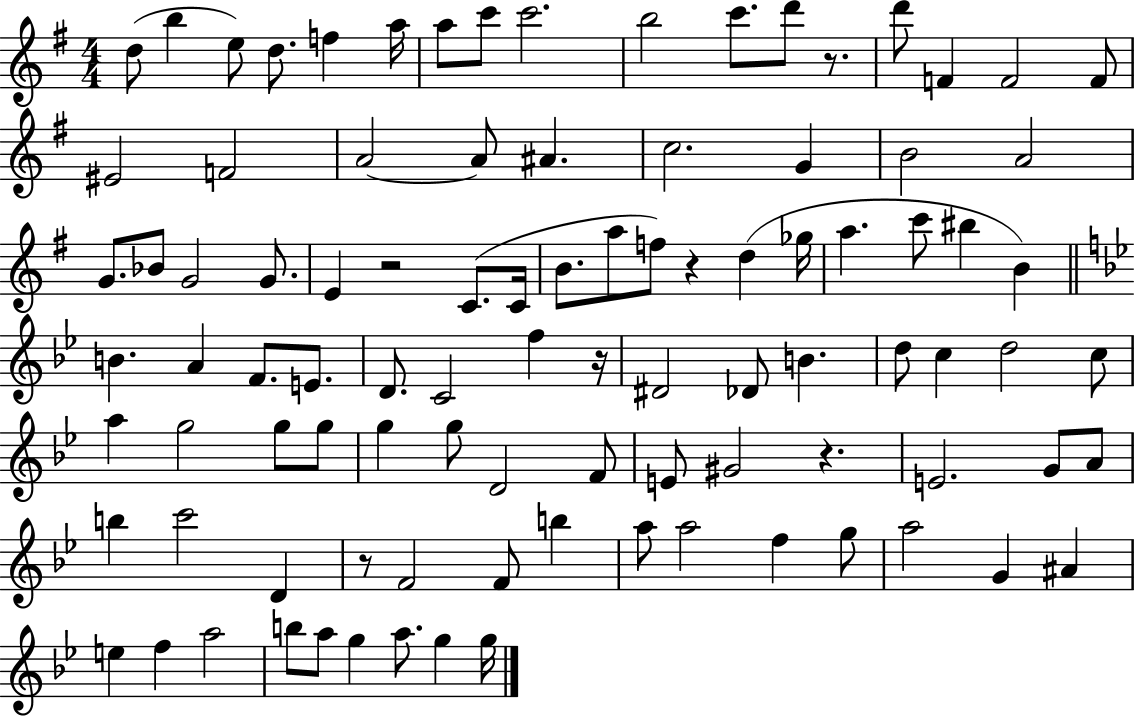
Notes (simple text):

D5/e B5/q E5/e D5/e. F5/q A5/s A5/e C6/e C6/h. B5/h C6/e. D6/e R/e. D6/e F4/q F4/h F4/e E#4/h F4/h A4/h A4/e A#4/q. C5/h. G4/q B4/h A4/h G4/e. Bb4/e G4/h G4/e. E4/q R/h C4/e. C4/s B4/e. A5/e F5/e R/q D5/q Gb5/s A5/q. C6/e B#5/q B4/q B4/q. A4/q F4/e. E4/e. D4/e. C4/h F5/q R/s D#4/h Db4/e B4/q. D5/e C5/q D5/h C5/e A5/q G5/h G5/e G5/e G5/q G5/e D4/h F4/e E4/e G#4/h R/q. E4/h. G4/e A4/e B5/q C6/h D4/q R/e F4/h F4/e B5/q A5/e A5/h F5/q G5/e A5/h G4/q A#4/q E5/q F5/q A5/h B5/e A5/e G5/q A5/e. G5/q G5/s